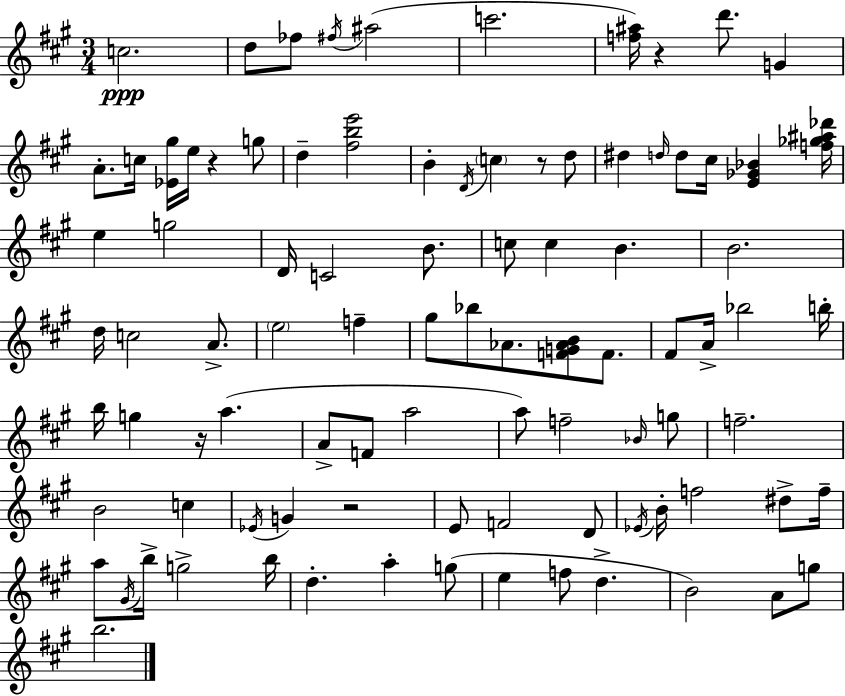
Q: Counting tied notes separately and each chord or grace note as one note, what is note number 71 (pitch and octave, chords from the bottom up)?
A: D#5